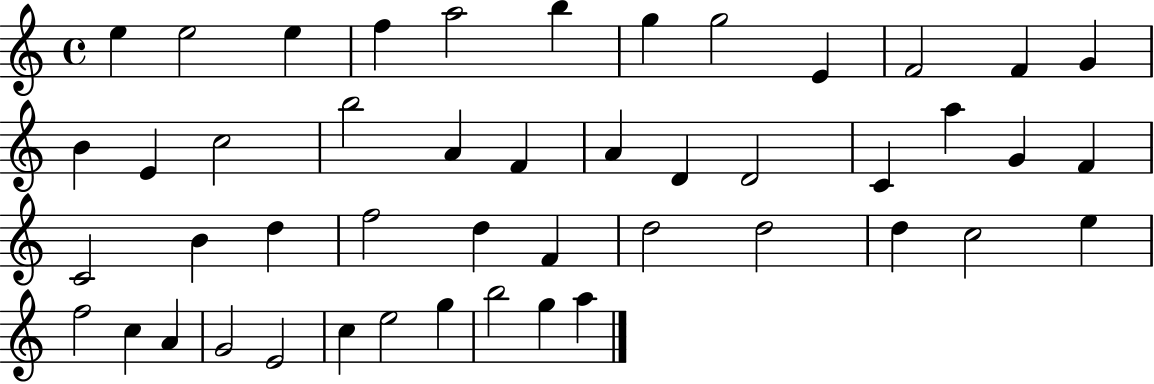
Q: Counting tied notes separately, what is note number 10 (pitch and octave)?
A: F4